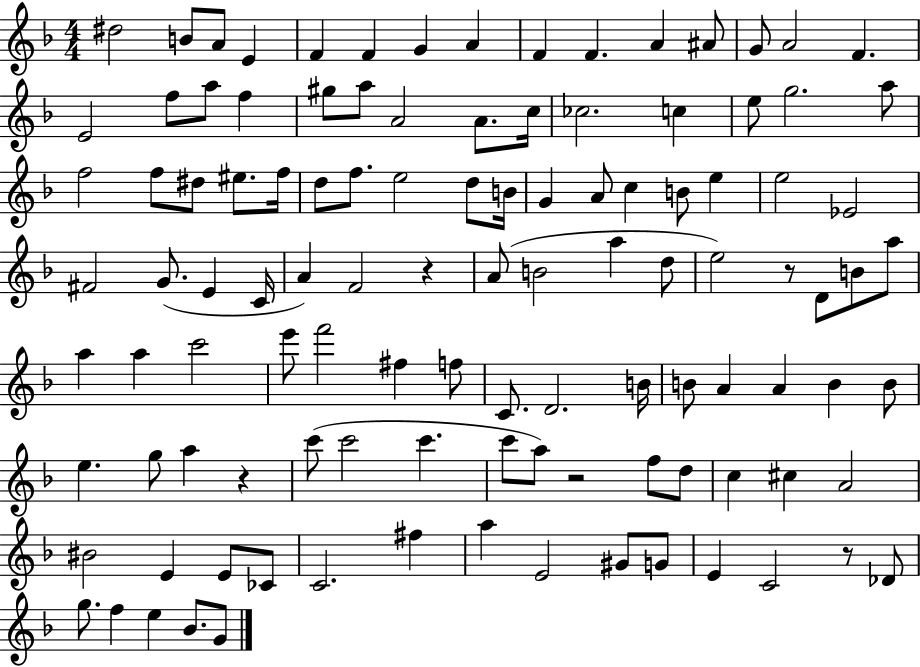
D#5/h B4/e A4/e E4/q F4/q F4/q G4/q A4/q F4/q F4/q. A4/q A#4/e G4/e A4/h F4/q. E4/h F5/e A5/e F5/q G#5/e A5/e A4/h A4/e. C5/s Cb5/h. C5/q E5/e G5/h. A5/e F5/h F5/e D#5/e E#5/e. F5/s D5/e F5/e. E5/h D5/e B4/s G4/q A4/e C5/q B4/e E5/q E5/h Eb4/h F#4/h G4/e. E4/q C4/s A4/q F4/h R/q A4/e B4/h A5/q D5/e E5/h R/e D4/e B4/e A5/e A5/q A5/q C6/h E6/e F6/h F#5/q F5/e C4/e. D4/h. B4/s B4/e A4/q A4/q B4/q B4/e E5/q. G5/e A5/q R/q C6/e C6/h C6/q. C6/e A5/e R/h F5/e D5/e C5/q C#5/q A4/h B#4/h E4/q E4/e Cb4/e C4/h. F#5/q A5/q E4/h G#4/e G4/e E4/q C4/h R/e Db4/e G5/e. F5/q E5/q Bb4/e. G4/e